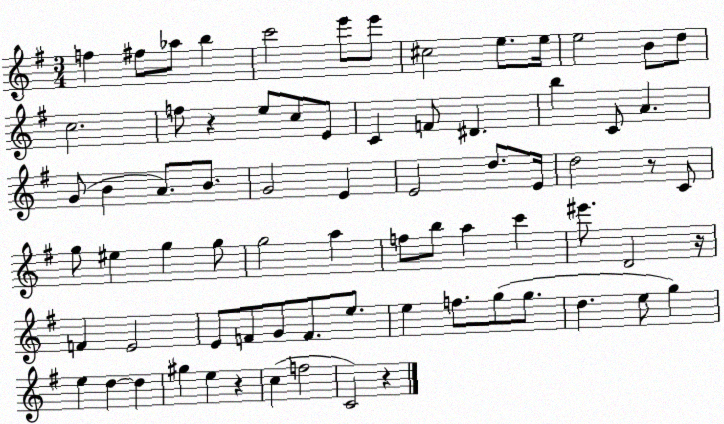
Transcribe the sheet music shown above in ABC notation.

X:1
T:
M:3/4
L:1/8
K:G
=f2 ^f _a b2 | c'4 e' e' | ^c4 e3/2 e/2 | e4 B d |
c6 | =f z2 e c E | C2 =F ^D3 | b2 C A3 |
(G B2 A3/2) B3/2 | G4 E2 | E4 d3/2 E/2 | d4 z C |
g ^e2 g2 g | g4 a2 | =f b a2 c'2 | ^e'3/2 D4 z/2 |
=F2 E4 | E =F G =F3/2 e3/2 | e2 =f3/2 (g g3/2 | d3 e g2) |
e2 d2- d2 | ^g2 e2 z2 | (c2 =f4 | C4) z2 |]